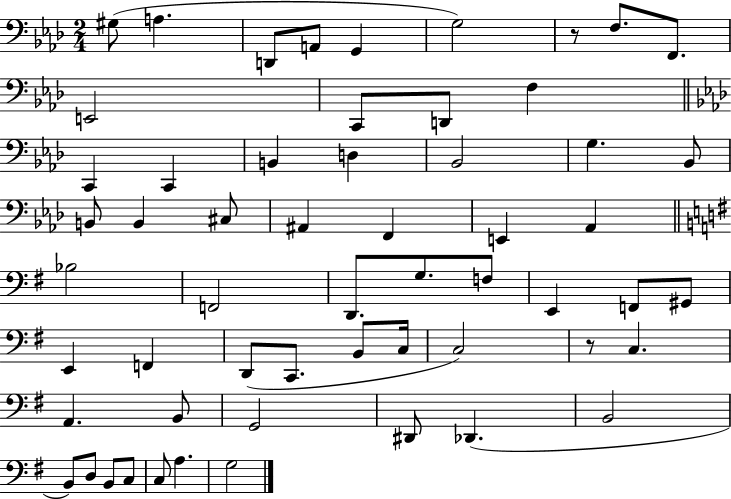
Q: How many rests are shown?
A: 2